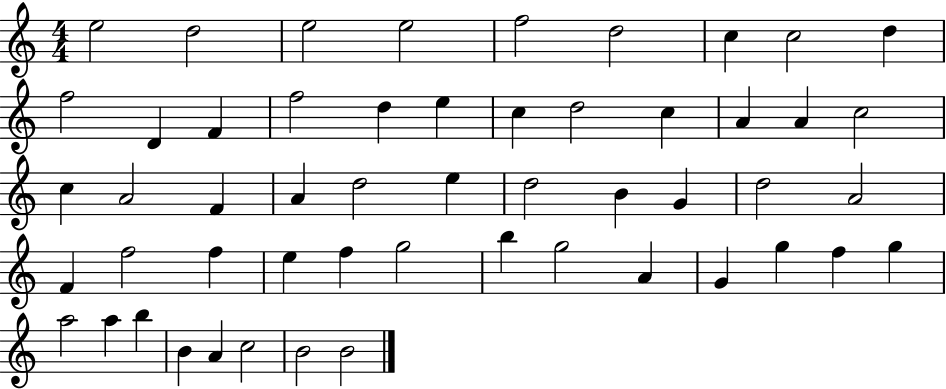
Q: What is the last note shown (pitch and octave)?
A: B4